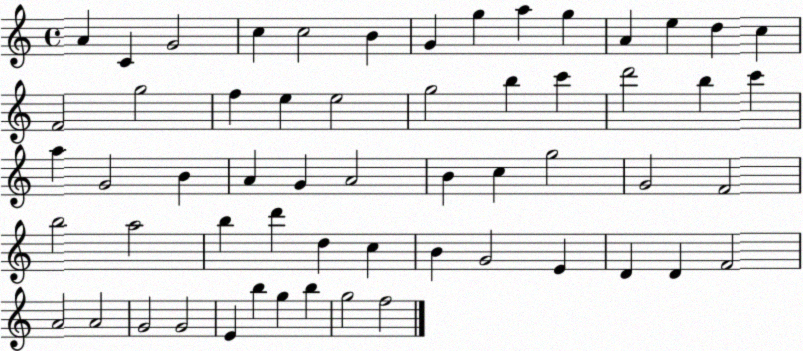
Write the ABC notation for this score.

X:1
T:
M:C
L:1/8
K:C
A2 C2 G4 | c2 c4 B2 | G2 g2 a2 g2 | A2 e2 d2 c2 |
F4 g4 | f2 e2 e4 | g4 b2 c'2 | d'4 b2 c'2 |
a2 G4 B2 | A2 G2 A4 | B2 c2 g4 | G4 F4 |
b4 a4 | b2 d'2 d2 c2 | B2 G4 E2 | D2 D2 F4 |
A4 A4 | G4 G4 | E2 b2 g2 b2 | g4 f4 |]